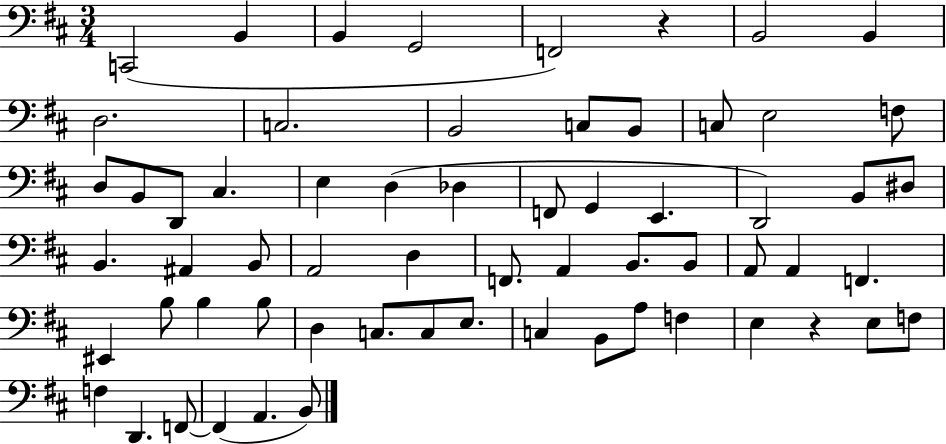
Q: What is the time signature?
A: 3/4